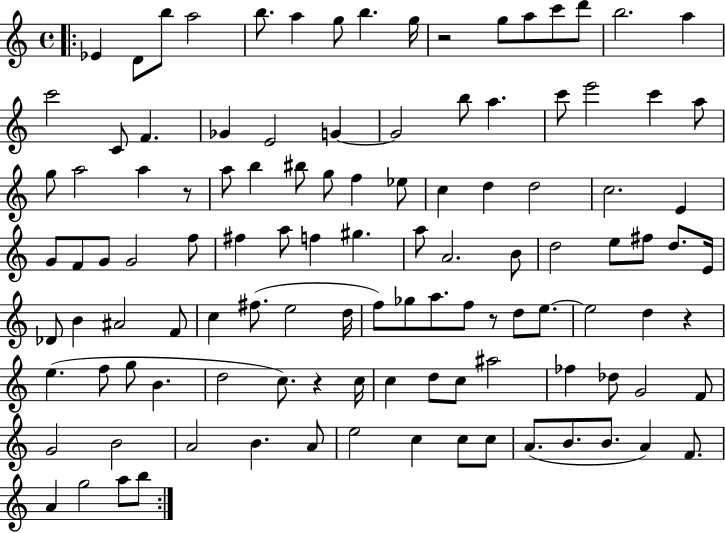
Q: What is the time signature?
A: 4/4